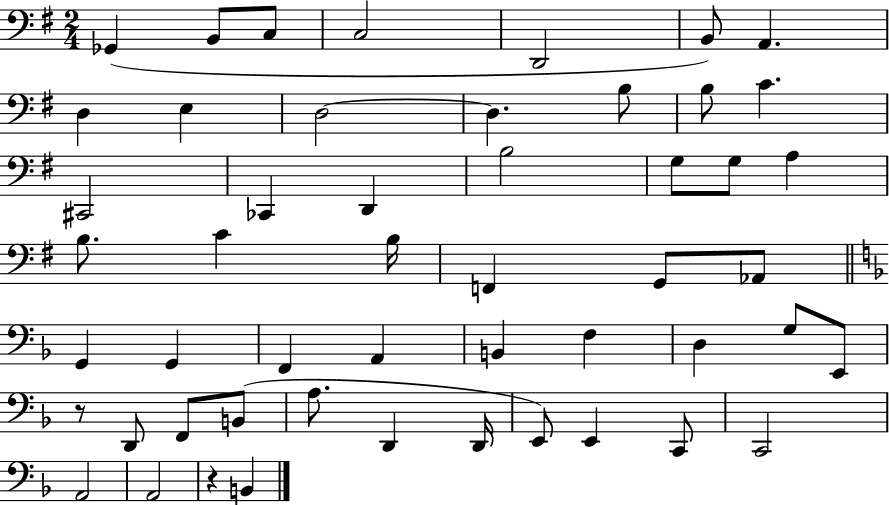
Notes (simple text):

Gb2/q B2/e C3/e C3/h D2/h B2/e A2/q. D3/q E3/q D3/h D3/q. B3/e B3/e C4/q. C#2/h Cb2/q D2/q B3/h G3/e G3/e A3/q B3/e. C4/q B3/s F2/q G2/e Ab2/e G2/q G2/q F2/q A2/q B2/q F3/q D3/q G3/e E2/e R/e D2/e F2/e B2/e A3/e. D2/q D2/s E2/e E2/q C2/e C2/h A2/h A2/h R/q B2/q